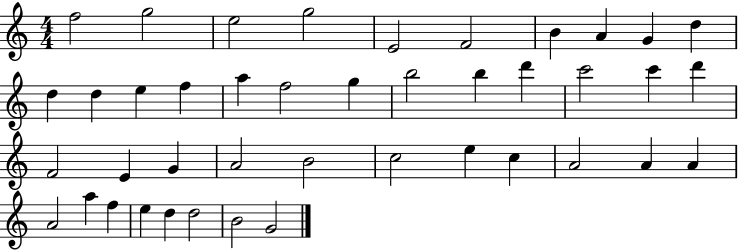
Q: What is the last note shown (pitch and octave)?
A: G4